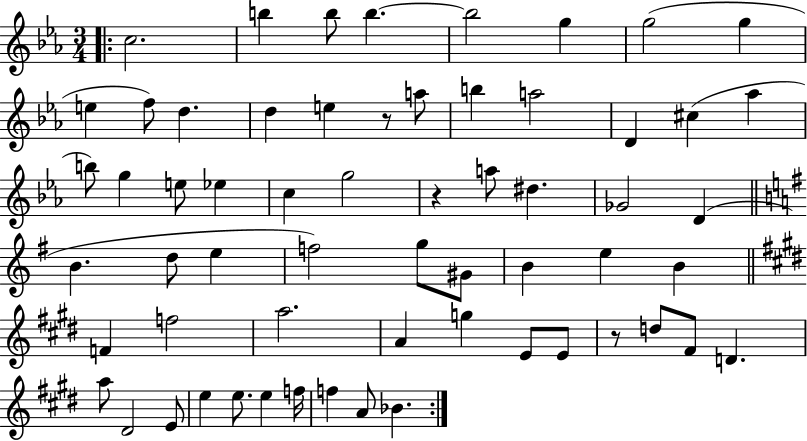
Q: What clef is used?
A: treble